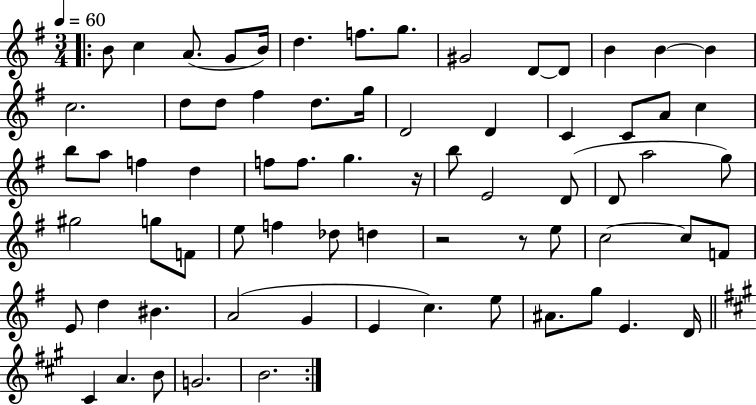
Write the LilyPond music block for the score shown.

{
  \clef treble
  \numericTimeSignature
  \time 3/4
  \key g \major
  \tempo 4 = 60
  \repeat volta 2 { \bar ".|:" b'8 c''4 a'8.( g'8 b'16) | d''4. f''8. g''8. | gis'2 d'8~ d'8 | b'4 b'4~ b'4 | \break c''2. | d''8 d''8 fis''4 d''8. g''16 | d'2 d'4 | c'4 c'8 a'8 c''4 | \break b''8 a''8 f''4 d''4 | f''8 f''8. g''4. r16 | b''8 e'2 d'8( | d'8 a''2 g''8) | \break gis''2 g''8 f'8 | e''8 f''4 des''8 d''4 | r2 r8 e''8 | c''2~ c''8 f'8 | \break e'8 d''4 bis'4. | a'2( g'4 | e'4 c''4.) e''8 | ais'8. g''8 e'4. d'16 | \break \bar "||" \break \key a \major cis'4 a'4. b'8 | g'2. | b'2. | }
}